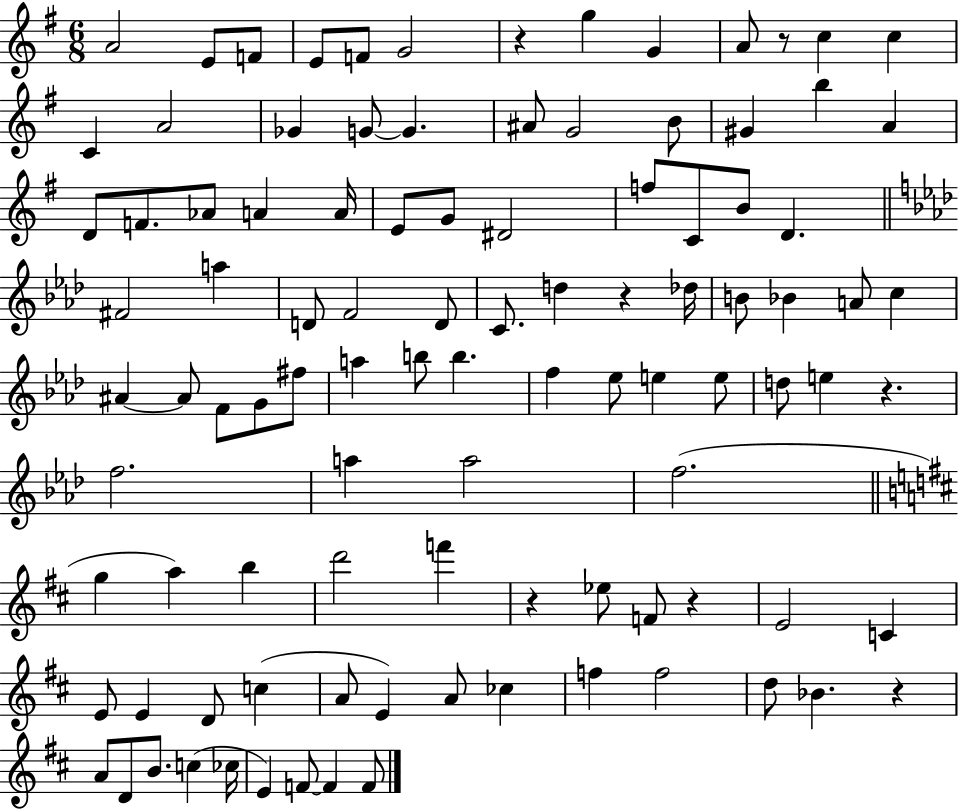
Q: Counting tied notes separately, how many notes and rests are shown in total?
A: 101